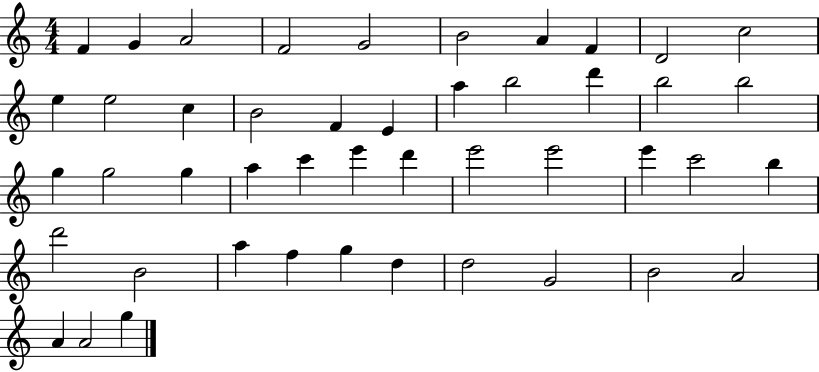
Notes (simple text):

F4/q G4/q A4/h F4/h G4/h B4/h A4/q F4/q D4/h C5/h E5/q E5/h C5/q B4/h F4/q E4/q A5/q B5/h D6/q B5/h B5/h G5/q G5/h G5/q A5/q C6/q E6/q D6/q E6/h E6/h E6/q C6/h B5/q D6/h B4/h A5/q F5/q G5/q D5/q D5/h G4/h B4/h A4/h A4/q A4/h G5/q